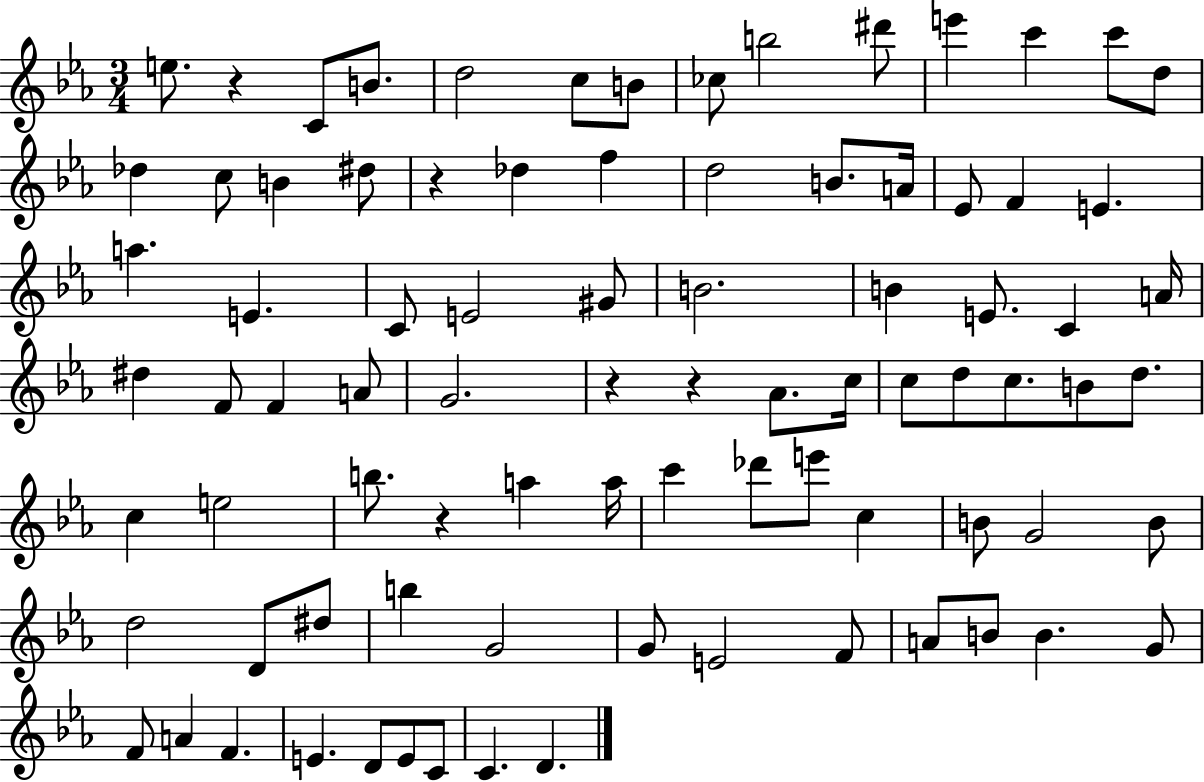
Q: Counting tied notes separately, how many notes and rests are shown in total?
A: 85